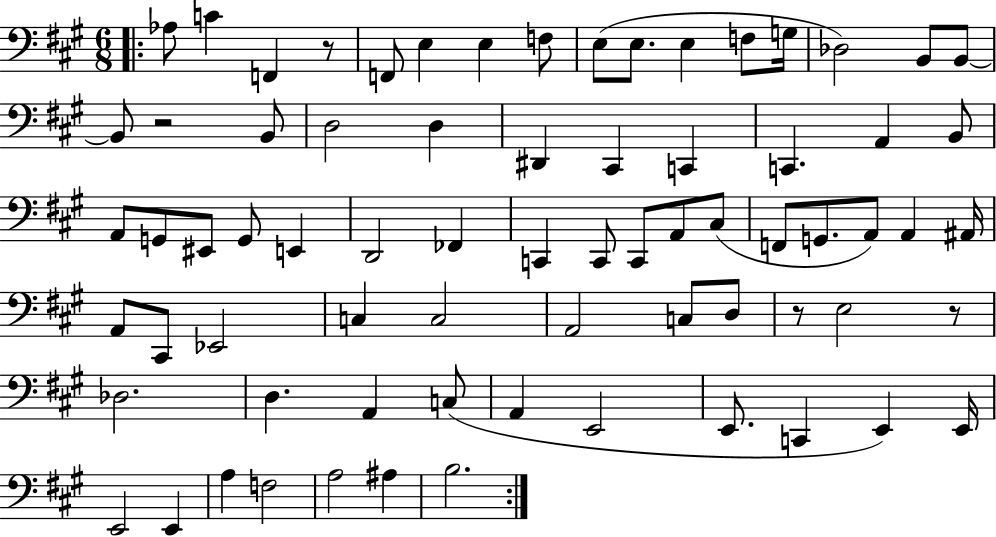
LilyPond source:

{
  \clef bass
  \numericTimeSignature
  \time 6/8
  \key a \major
  \repeat volta 2 { \bar ".|:" aes8 c'4 f,4 r8 | f,8 e4 e4 f8 | e8( e8. e4 f8 g16 | des2) b,8 b,8~ | \break b,8 r2 b,8 | d2 d4 | dis,4 cis,4 c,4 | c,4. a,4 b,8 | \break a,8 g,8 eis,8 g,8 e,4 | d,2 fes,4 | c,4 c,8 c,8 a,8 cis8( | f,8 g,8. a,8) a,4 ais,16 | \break a,8 cis,8 ees,2 | c4 c2 | a,2 c8 d8 | r8 e2 r8 | \break des2. | d4. a,4 c8( | a,4 e,2 | e,8. c,4 e,4) e,16 | \break e,2 e,4 | a4 f2 | a2 ais4 | b2. | \break }
}